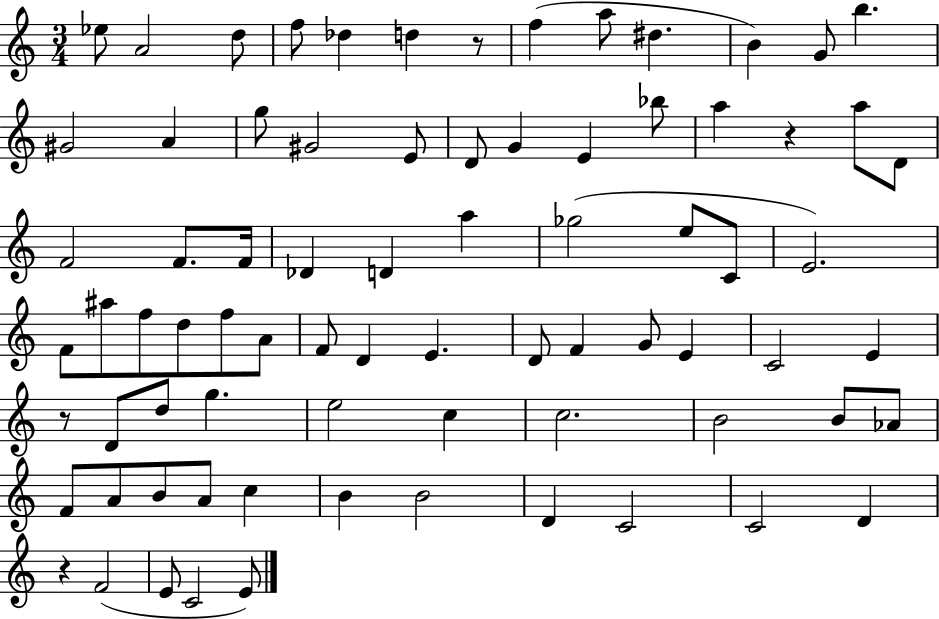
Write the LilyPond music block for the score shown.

{
  \clef treble
  \numericTimeSignature
  \time 3/4
  \key c \major
  ees''8 a'2 d''8 | f''8 des''4 d''4 r8 | f''4( a''8 dis''4. | b'4) g'8 b''4. | \break gis'2 a'4 | g''8 gis'2 e'8 | d'8 g'4 e'4 bes''8 | a''4 r4 a''8 d'8 | \break f'2 f'8. f'16 | des'4 d'4 a''4 | ges''2( e''8 c'8 | e'2.) | \break f'8 ais''8 f''8 d''8 f''8 a'8 | f'8 d'4 e'4. | d'8 f'4 g'8 e'4 | c'2 e'4 | \break r8 d'8 d''8 g''4. | e''2 c''4 | c''2. | b'2 b'8 aes'8 | \break f'8 a'8 b'8 a'8 c''4 | b'4 b'2 | d'4 c'2 | c'2 d'4 | \break r4 f'2( | e'8 c'2 e'8) | \bar "|."
}